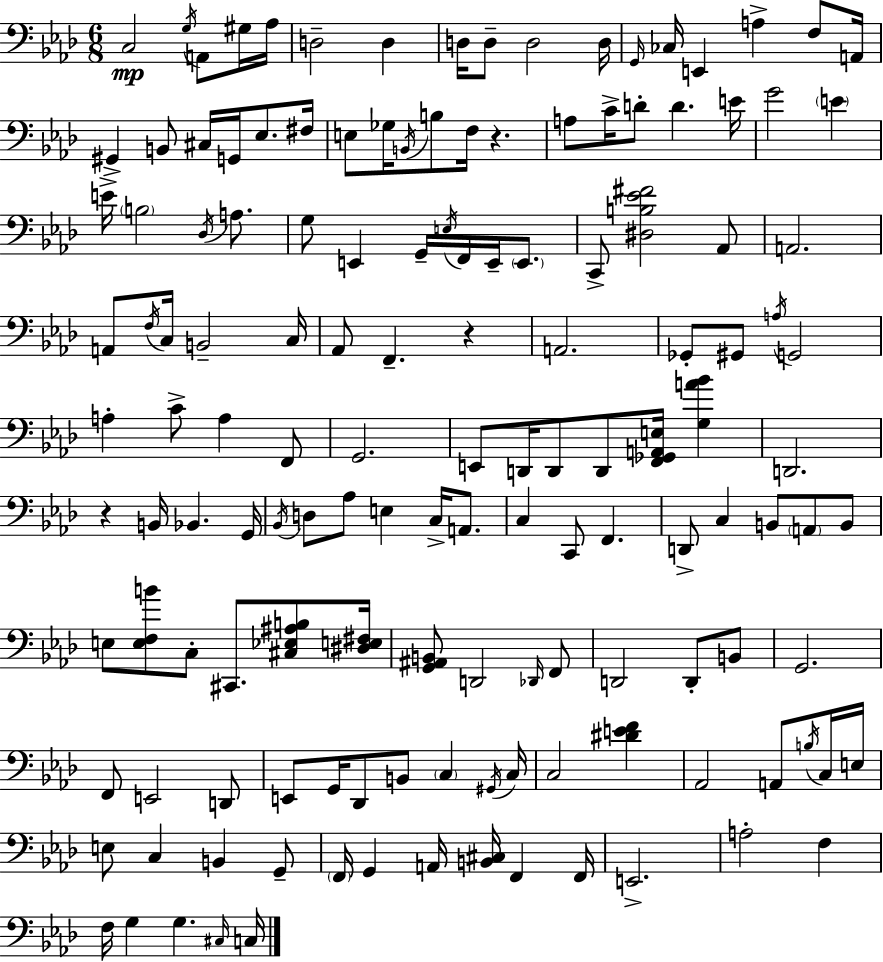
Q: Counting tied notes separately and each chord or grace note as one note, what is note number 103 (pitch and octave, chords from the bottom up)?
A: D2